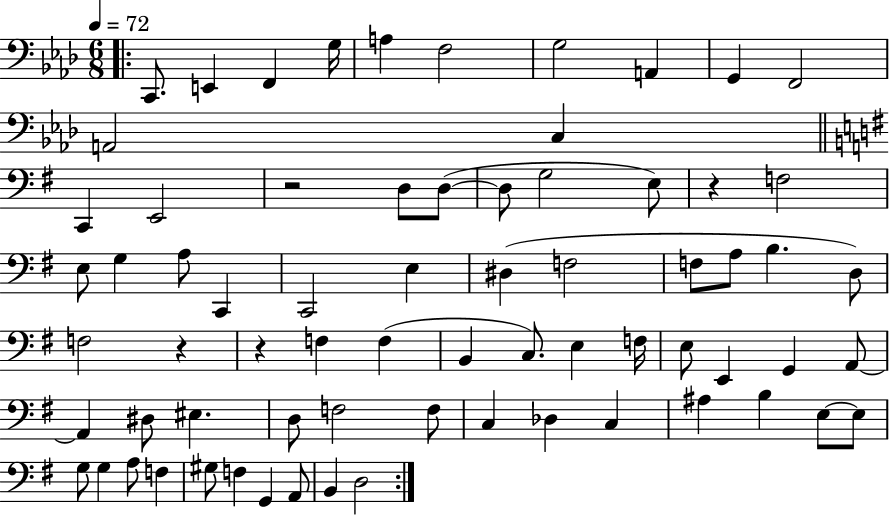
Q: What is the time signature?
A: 6/8